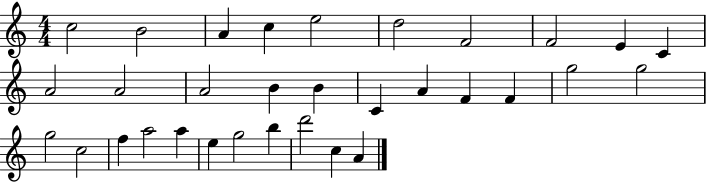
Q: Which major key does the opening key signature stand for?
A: C major